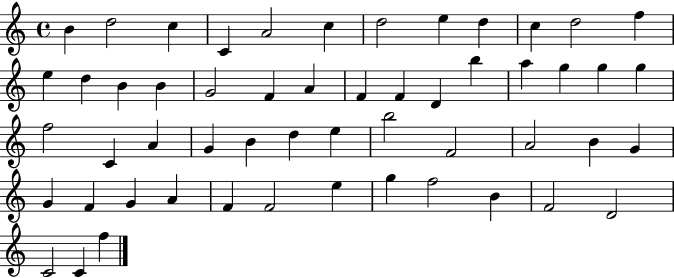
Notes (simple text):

B4/q D5/h C5/q C4/q A4/h C5/q D5/h E5/q D5/q C5/q D5/h F5/q E5/q D5/q B4/q B4/q G4/h F4/q A4/q F4/q F4/q D4/q B5/q A5/q G5/q G5/q G5/q F5/h C4/q A4/q G4/q B4/q D5/q E5/q B5/h F4/h A4/h B4/q G4/q G4/q F4/q G4/q A4/q F4/q F4/h E5/q G5/q F5/h B4/q F4/h D4/h C4/h C4/q F5/q